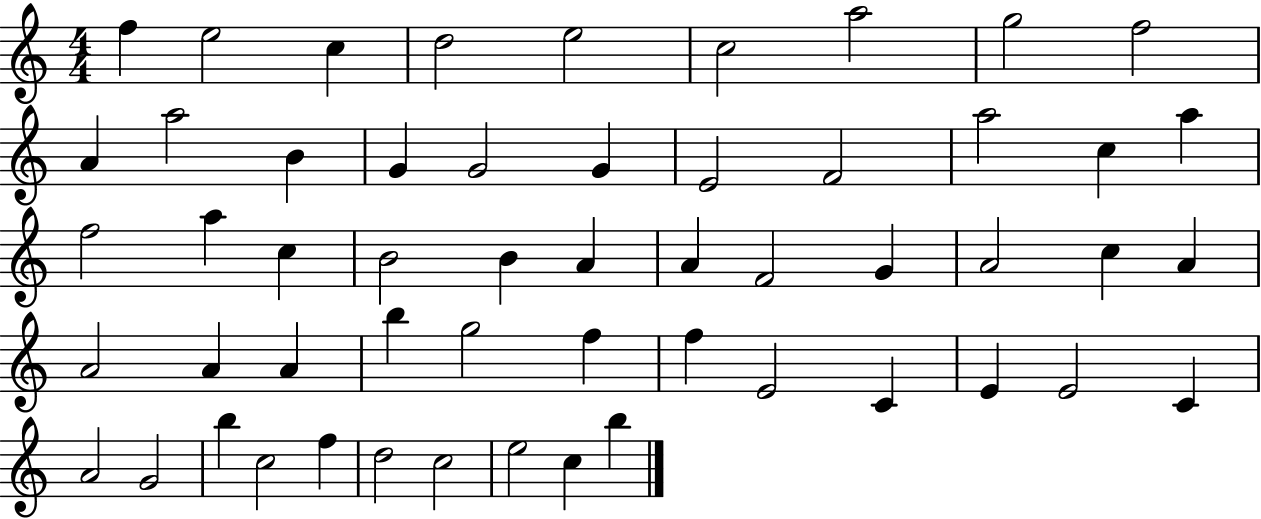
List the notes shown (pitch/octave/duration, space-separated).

F5/q E5/h C5/q D5/h E5/h C5/h A5/h G5/h F5/h A4/q A5/h B4/q G4/q G4/h G4/q E4/h F4/h A5/h C5/q A5/q F5/h A5/q C5/q B4/h B4/q A4/q A4/q F4/h G4/q A4/h C5/q A4/q A4/h A4/q A4/q B5/q G5/h F5/q F5/q E4/h C4/q E4/q E4/h C4/q A4/h G4/h B5/q C5/h F5/q D5/h C5/h E5/h C5/q B5/q